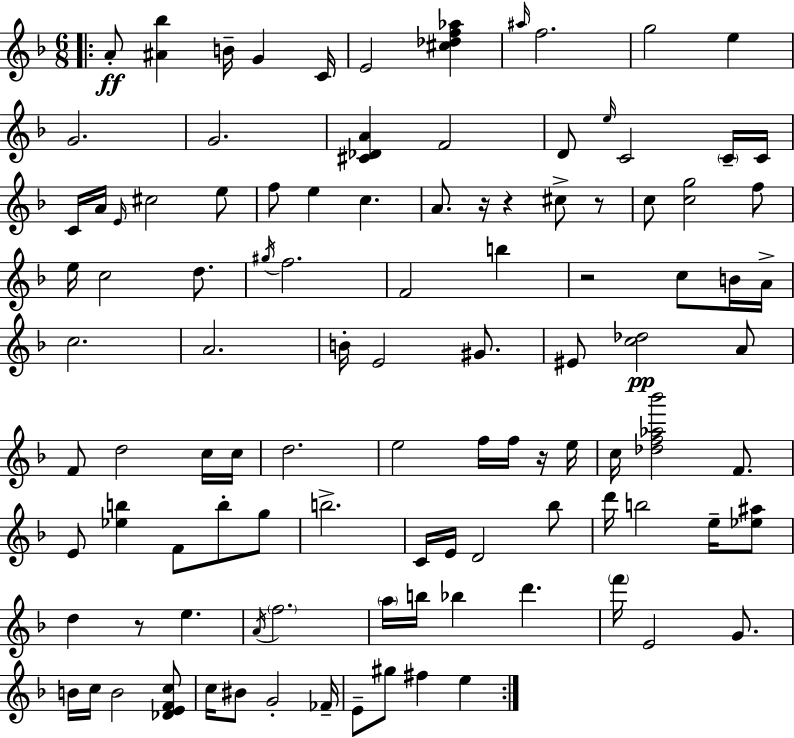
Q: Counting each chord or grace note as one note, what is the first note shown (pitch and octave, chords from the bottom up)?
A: A4